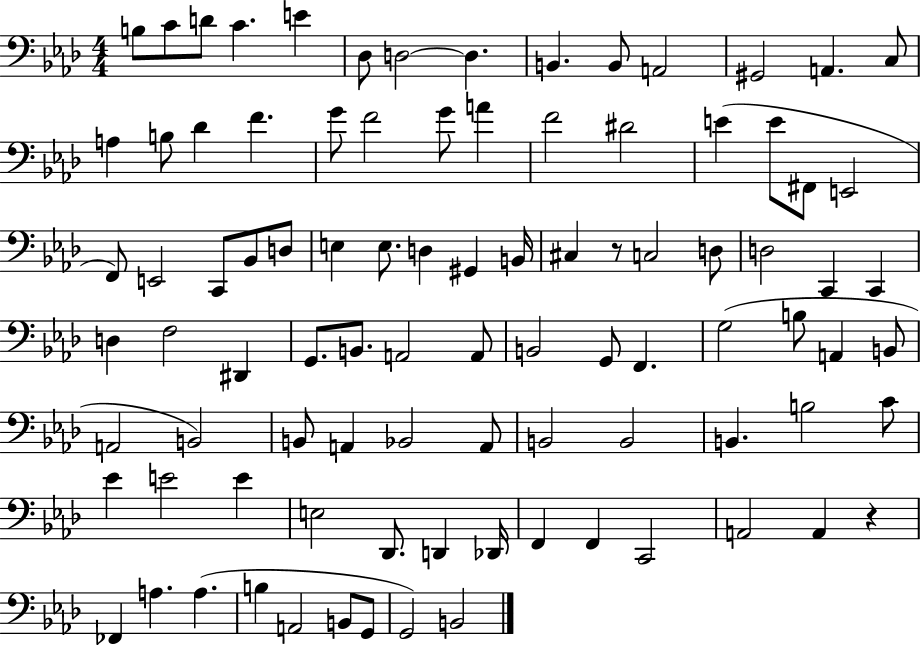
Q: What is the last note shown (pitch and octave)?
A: B2